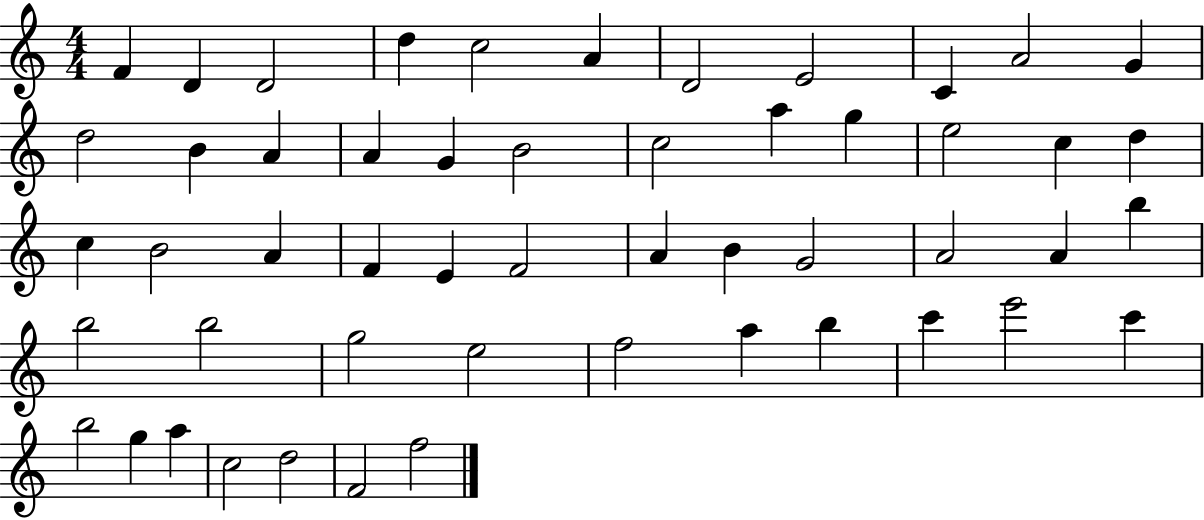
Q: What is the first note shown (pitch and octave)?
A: F4